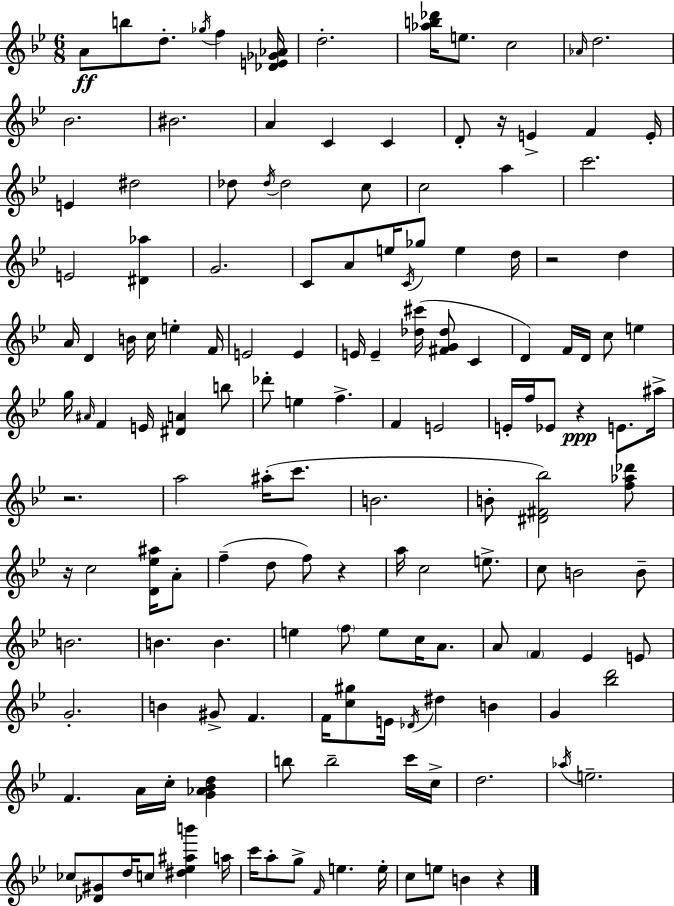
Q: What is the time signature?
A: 6/8